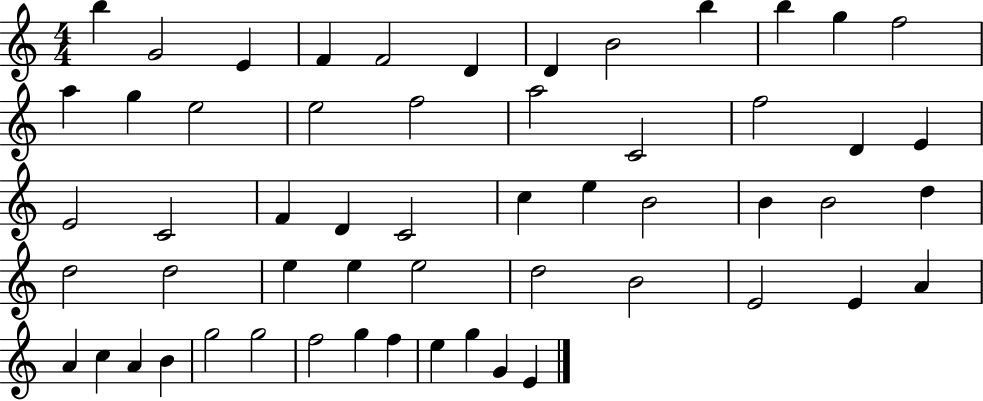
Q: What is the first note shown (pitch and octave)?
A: B5